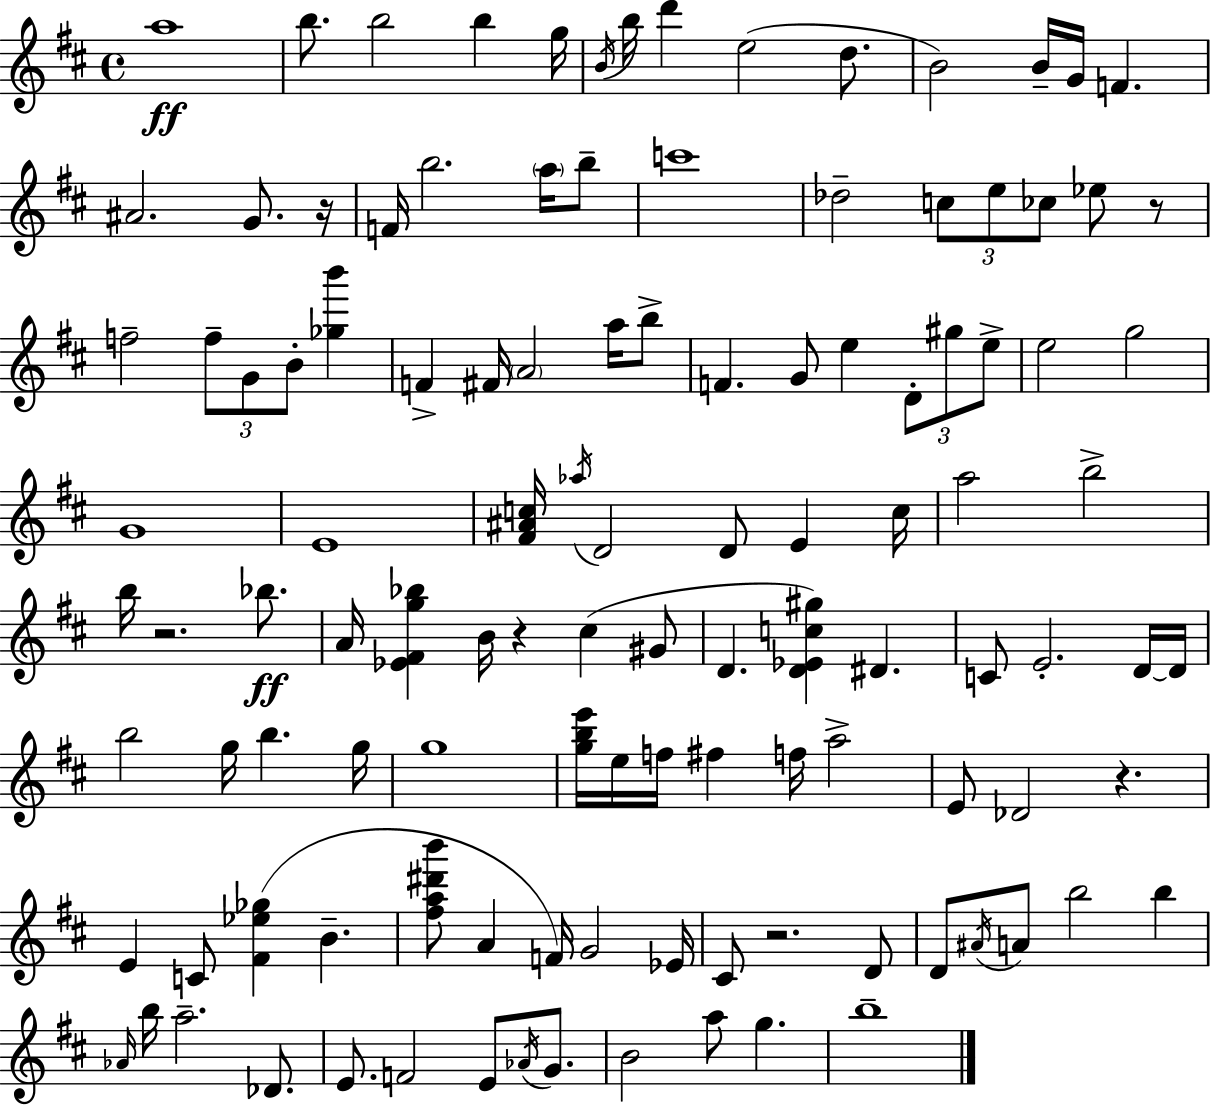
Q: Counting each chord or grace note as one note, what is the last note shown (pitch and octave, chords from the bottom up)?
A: B5